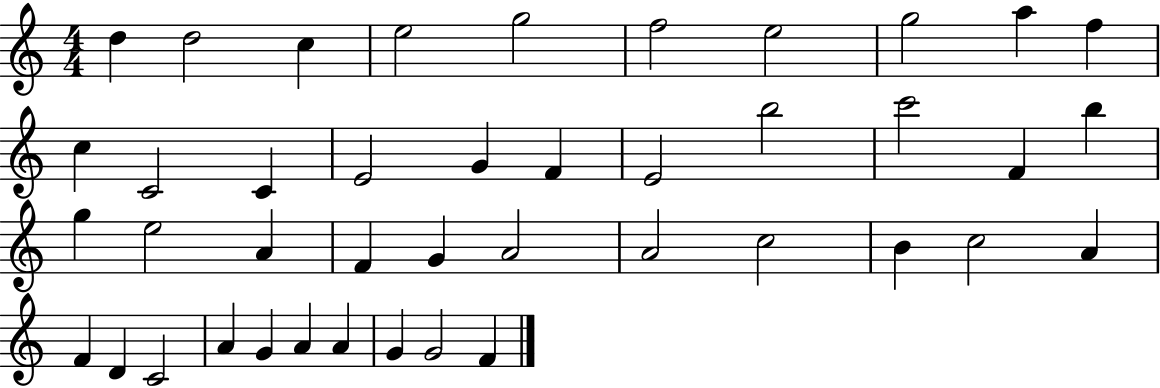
X:1
T:
M:4/4
L:1/8
K:C
d2 d4 c2 | e4 g4 | f4 e4 | g4 a2 f2 |
c2 C4 C2 | E4 G2 F2 | E4 b4 | c'4 F2 b2 |
g2 e4 A2 | F2 G2 A4 | A4 c4 | B2 c4 A2 |
F2 D2 C4 | A2 G2 A2 A2 | G2 G4 F2 |]